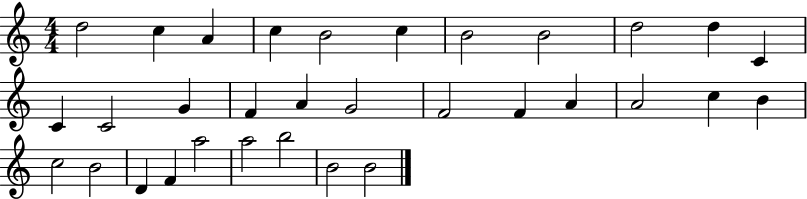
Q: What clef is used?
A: treble